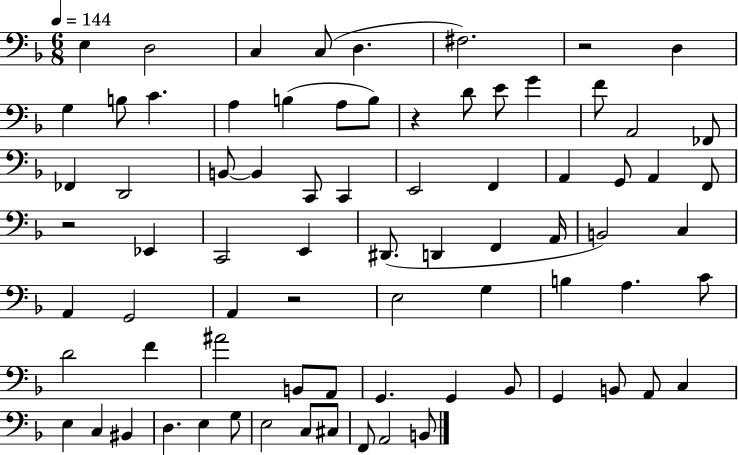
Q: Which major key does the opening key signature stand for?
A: F major